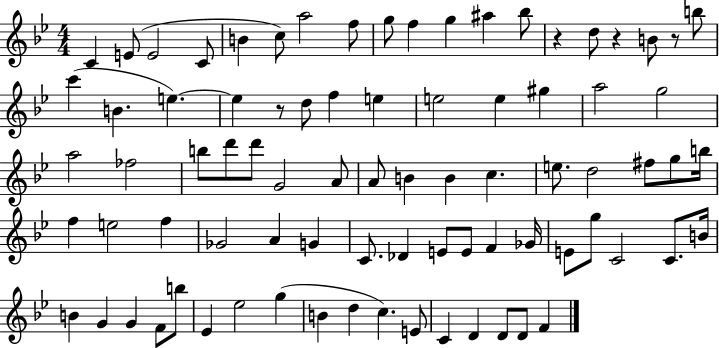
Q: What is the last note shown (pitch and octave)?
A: F4